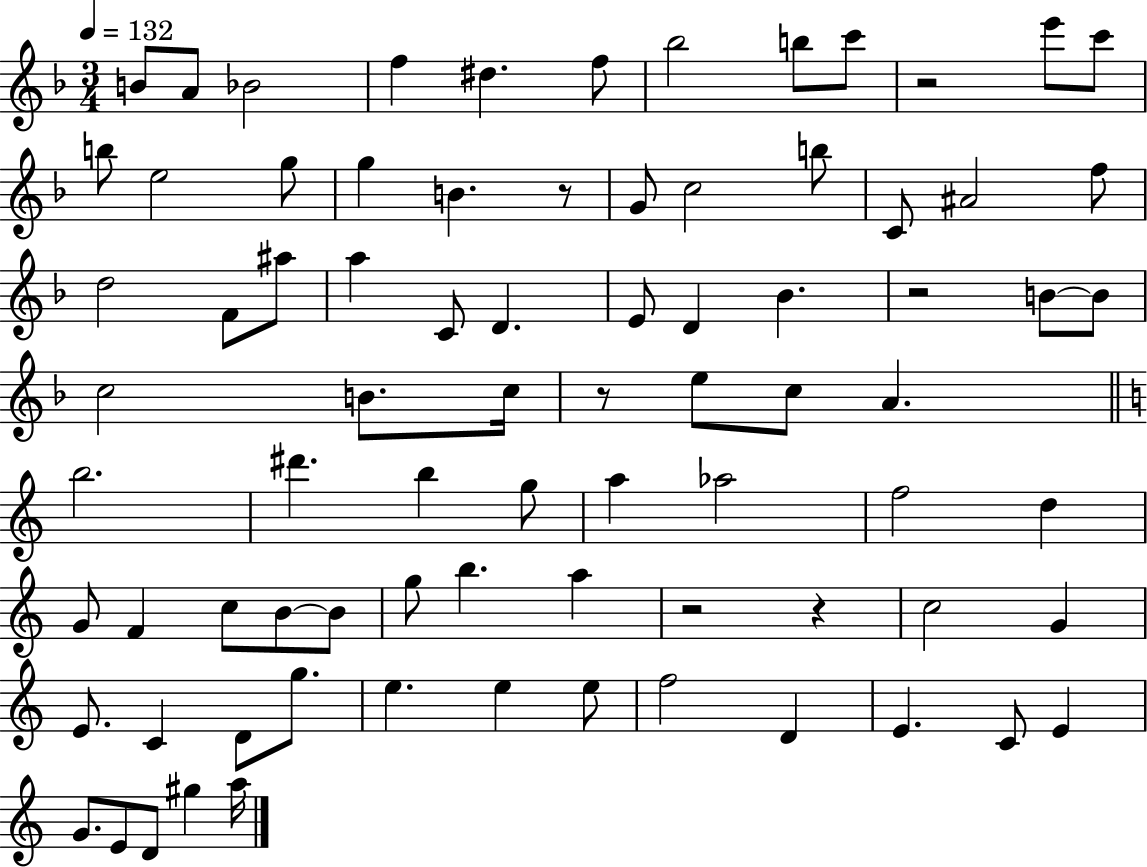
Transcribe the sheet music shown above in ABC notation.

X:1
T:
M:3/4
L:1/8
Q:1/4=132
K:F
=B A _B4 | f2 ^d3 f | b4 =b c' | z4 e' c' |
=b e4 g | g2 =B3 z | G c4 =b | C ^A4 f |
d4 F ^a | a2 C D3 | E D2 B3 | z4 =B- =B |
c4 =B3/2 c/2 | z e c A3 ||
K:Am
b6 | ^d'3 b2 g | a2 _a4 | f4 d2 |
G F2 c B- B | g b3 a2 | z4 z2 | c4 G2 |
E3/2 C2 D g3/2 | e3 e2 e | f4 D2 | E3 C E2 |
G3/2 E D ^g2 a/2 |]